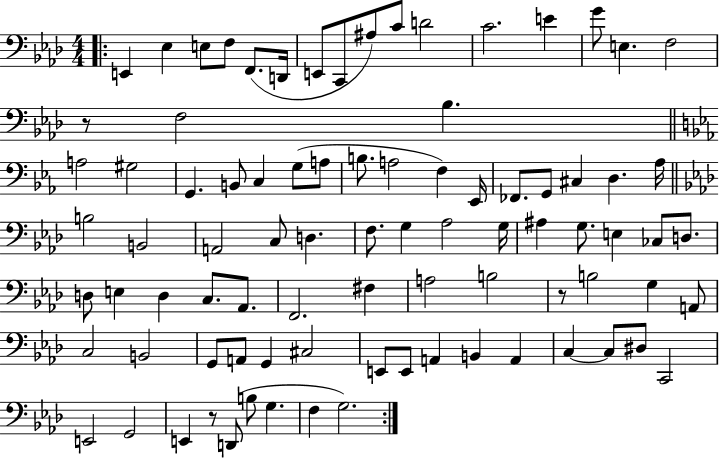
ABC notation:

X:1
T:
M:4/4
L:1/8
K:Ab clef=bass
|: =E,,2 _E,2 =E, F, (F,,3/2 =D,,/2 | =E,, C,, ^A,) C =D4 | C6 =E2 | G =E,3 F,4 |
z F,4 B,3 ||
K:Cm clef=bass
=A,4 ^G,4 | G,,3 =B,, C,2 (G, =A, | =B,3/2 =A,4 F,2) E,,/2 | _F,,3/2 G,, ^C,2 D,3 A,/2 ||
K:Ab clef=bass
=B,4 =B,,4 | =A,,4 C, =D,3 | F,3/2 G,2 A,4 G,/2 | ^A,2 G,3/2 =E,2 _C, =D,3/2 |
=D, =E,2 =D,2 C,3/2 A,,3/2 | F,,6 ^F,2 | =A,4 =B,4 | z =B,4 G,2 =A,, |
C,4 =B,,4 | G,, =A,, G,,2 ^C,4 | =E,, =E,, =A,,2 =B,,2 =A,,2 | C,2- C, ^D, C,,4 |
=E,,4 G,,4 | =E,,2 z (=D,, =B, G,3 | F,2 G,6) :|